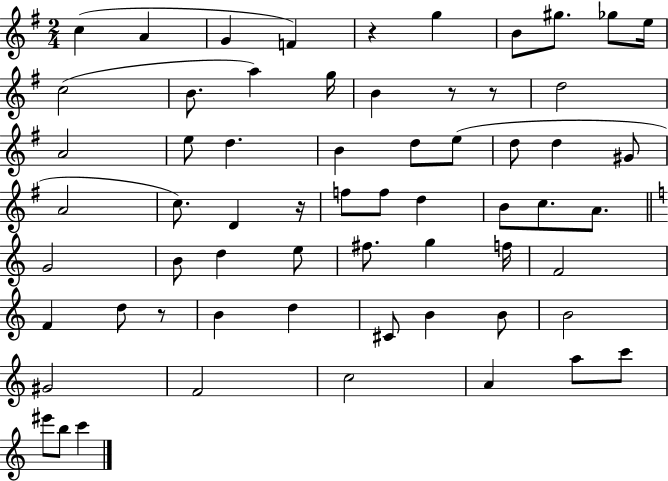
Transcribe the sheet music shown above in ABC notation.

X:1
T:
M:2/4
L:1/8
K:G
(c2 A2 | G2 =F2) | z2 g2 | B ^g3/2 _g e/2 |
(c4 | B3/2 a2) g/2 | B2 z z | d4 |
A4 | e d3 | B2 d (e | d d2 ^G |
A4 | c3/2) D2 z/2 | =f =f d2 | B c3/2 A3/2 ||
K:Am
G4 | B d2 e | ^f3/2 g2 =f/2 | F4 |
F2 d z | B2 d2 | ^C B2 B | B4 |
^G4 | F4 | c4 | A2 a c' |
^e' b c'2 |]